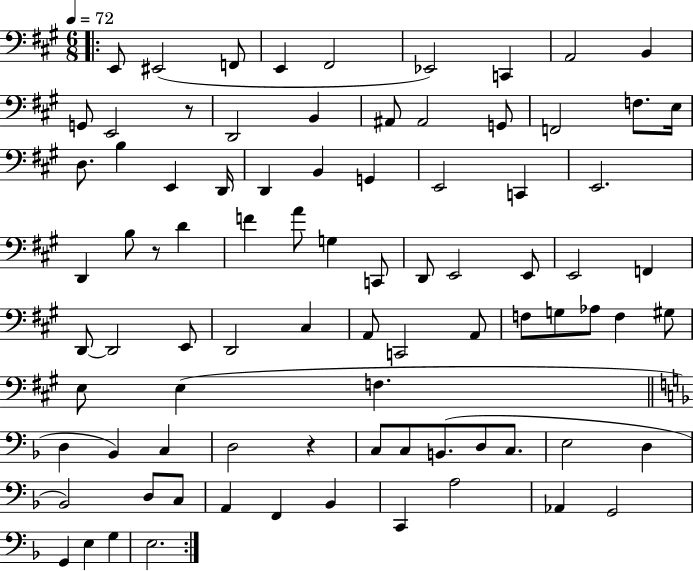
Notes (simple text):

E2/e E#2/h F2/e E2/q F#2/h Eb2/h C2/q A2/h B2/q G2/e E2/h R/e D2/h B2/q A#2/e A#2/h G2/e F2/h F3/e. E3/s D3/e. B3/q E2/q D2/s D2/q B2/q G2/q E2/h C2/q E2/h. D2/q B3/e R/e D4/q F4/q A4/e G3/q C2/e D2/e E2/h E2/e E2/h F2/q D2/e D2/h E2/e D2/h C#3/q A2/e C2/h A2/e F3/e G3/e Ab3/e F3/q G#3/e E3/e E3/q F3/q. D3/q Bb2/q C3/q D3/h R/q C3/e C3/e B2/e. D3/e C3/e. E3/h D3/q Bb2/h D3/e C3/e A2/q F2/q Bb2/q C2/q A3/h Ab2/q G2/h G2/q E3/q G3/q E3/h.